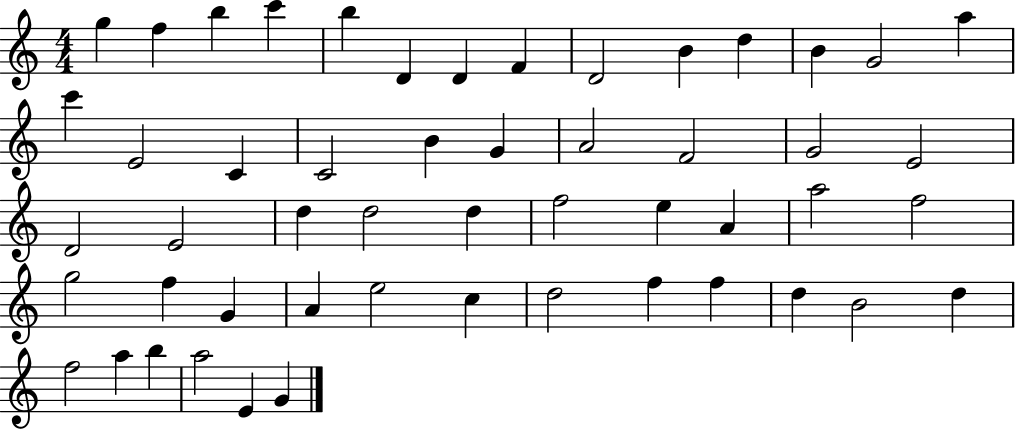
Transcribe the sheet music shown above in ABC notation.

X:1
T:
M:4/4
L:1/8
K:C
g2 f2 b2 c'2 | b2 D2 D2 F2 | D4 B2 d2 | B2 G4 a2 |
c'2 E4 C2 | C4 B2 G2 | A4 F4 | G4 E4 |
D4 E4 | d2 d4 d2 | f4 e2 A2 | a4 f4 |
g4 f2 G2 | A2 e4 c2 | d4 f2 f2 | d2 B4 d2 |
f4 a2 b2 | a4 E2 G2 |]